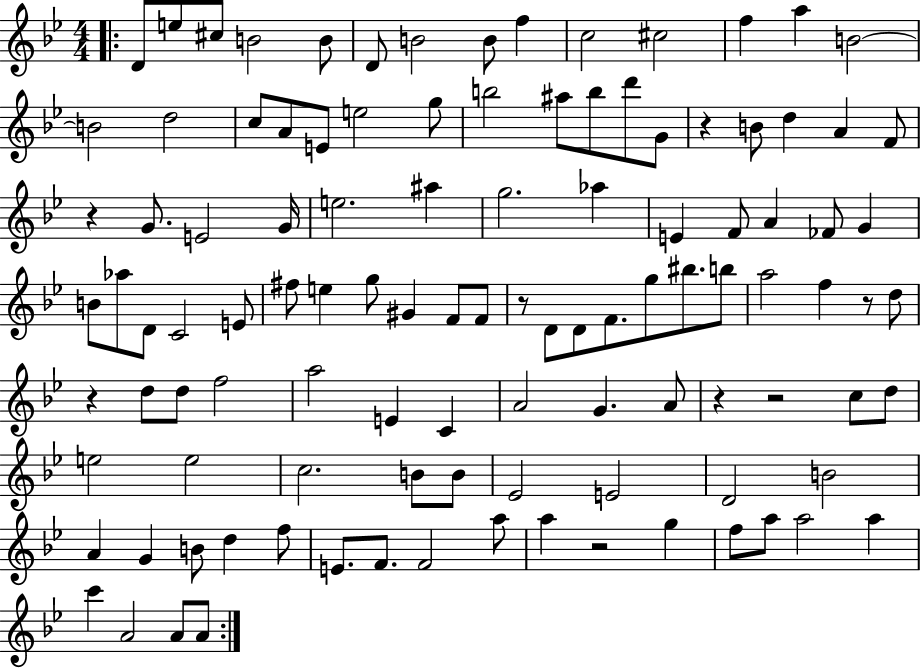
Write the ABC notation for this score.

X:1
T:
M:4/4
L:1/8
K:Bb
|: D =e ^c =B4 =B | D =B4 =B f2 | c4 ^c4 | f2 a2 =B4- |
=B4 d4 | c A =E =e4 g | =b4 ^a =b d' G | z2 =B d2 A2 F |
z2 G3/2 =E4 G/2 | =e6 ^a2 | g6 _a2 | =E2 F A2 _F G2 |
=B _a D C4 =E | ^f =e2 g ^G2 =F =F | z D D F3/2 g ^b3/2 =b | a4 f2 z d |
z2 d d f4 | a4 =E2 C2 | A4 G3 A | z2 z4 c d |
=e4 =e4 | c6 =B =B | E4 =E4 | D4 =B4 |
A2 G2 =B d2 f | =E3/2 F3/2 F4 a | a2 z4 g2 | f a a4 a2 |
c'2 A4 A A :|